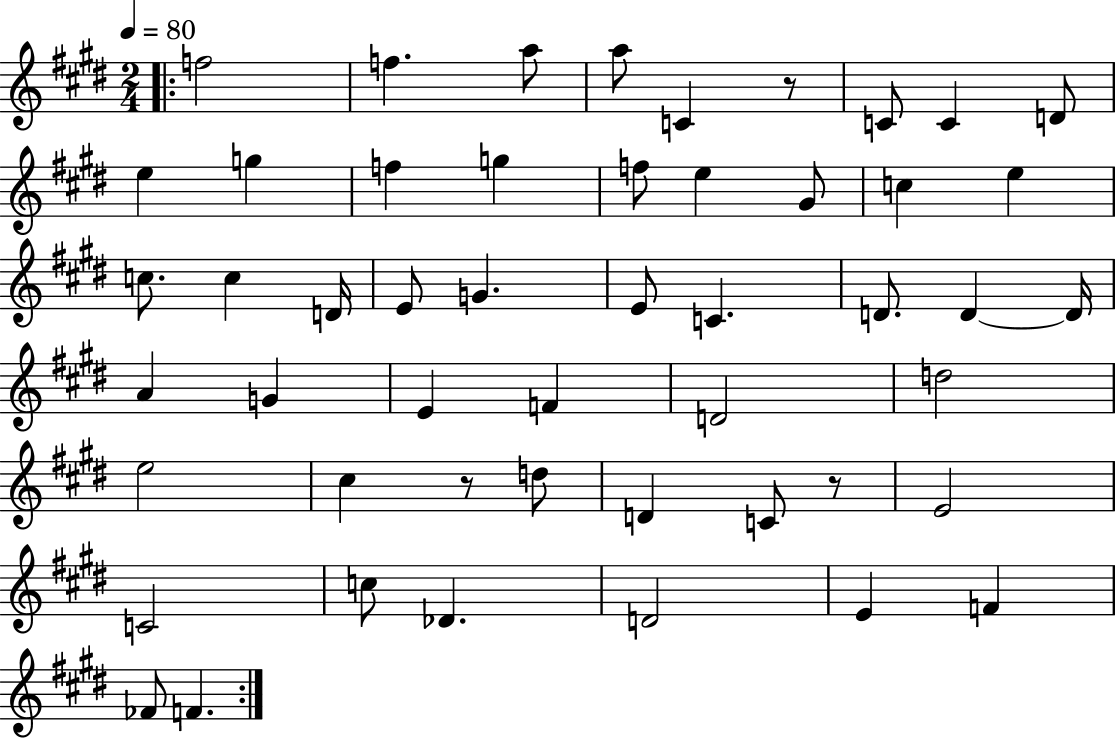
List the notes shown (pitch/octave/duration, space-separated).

F5/h F5/q. A5/e A5/e C4/q R/e C4/e C4/q D4/e E5/q G5/q F5/q G5/q F5/e E5/q G#4/e C5/q E5/q C5/e. C5/q D4/s E4/e G4/q. E4/e C4/q. D4/e. D4/q D4/s A4/q G4/q E4/q F4/q D4/h D5/h E5/h C#5/q R/e D5/e D4/q C4/e R/e E4/h C4/h C5/e Db4/q. D4/h E4/q F4/q Fb4/e F4/q.